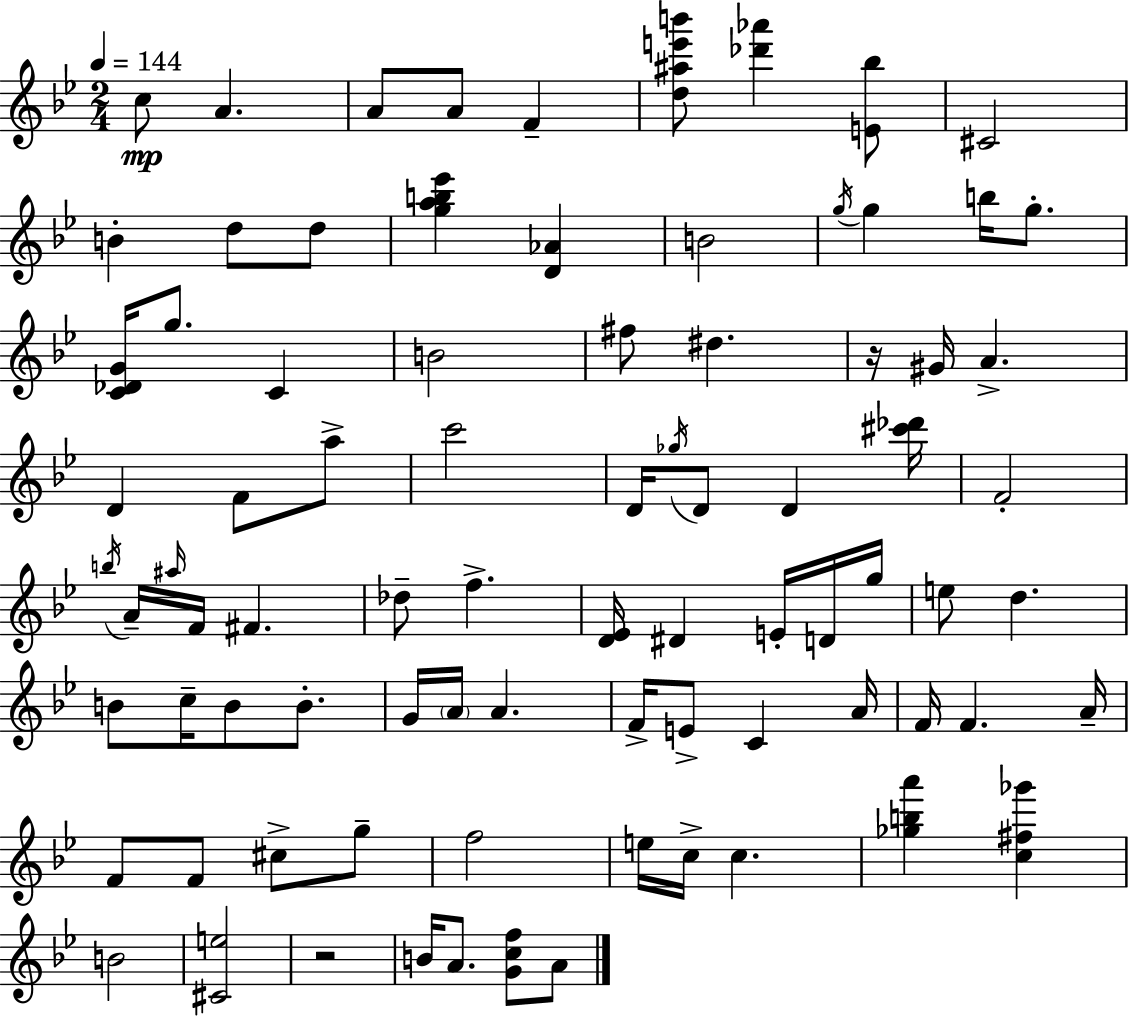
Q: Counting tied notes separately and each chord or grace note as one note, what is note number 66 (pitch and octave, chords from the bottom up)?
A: F4